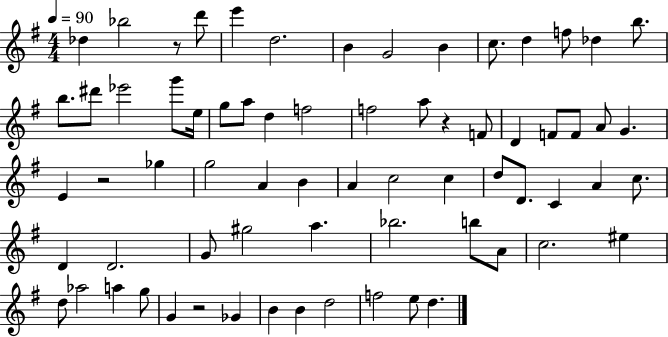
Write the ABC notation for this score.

X:1
T:
M:4/4
L:1/8
Q:1/4=90
K:G
_d2 _b4 z =d' | e'2 d6 | B2 G4 B2 | c3/2 d2 =f _d2 b3/2 |
b3/2 ^d' _e'4 g' =e/2 | g a d2 =f4 | =f4 a z2 =F | D2 =F =F A G3 |
E2 z4 _g2 | g4 A2 B2 | A2 c4 c2 | d D3/2 C2 A2 c3/2 |
D2 D6 | G ^g4 a3 | _b6 =b A | c6 ^e2 |
d _a4 =a2 g | G2 z4 _G2 | B2 B2 d4 | =f4 e d3 |]